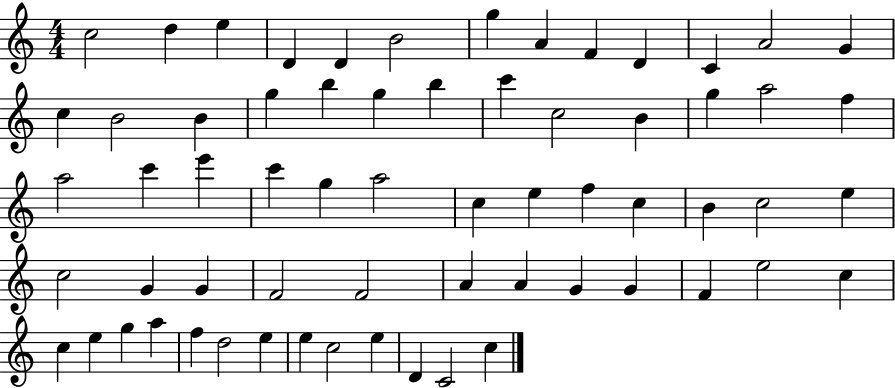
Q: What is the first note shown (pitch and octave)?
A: C5